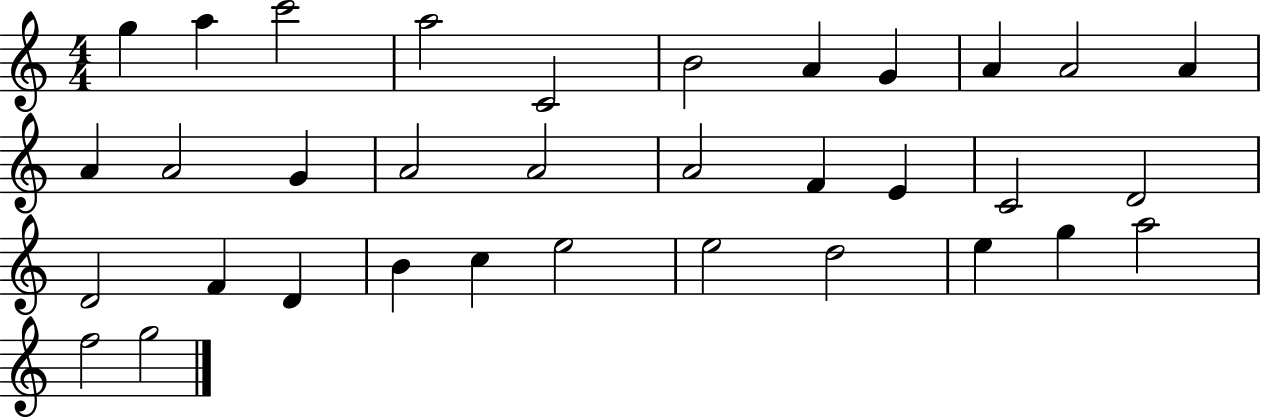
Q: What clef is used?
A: treble